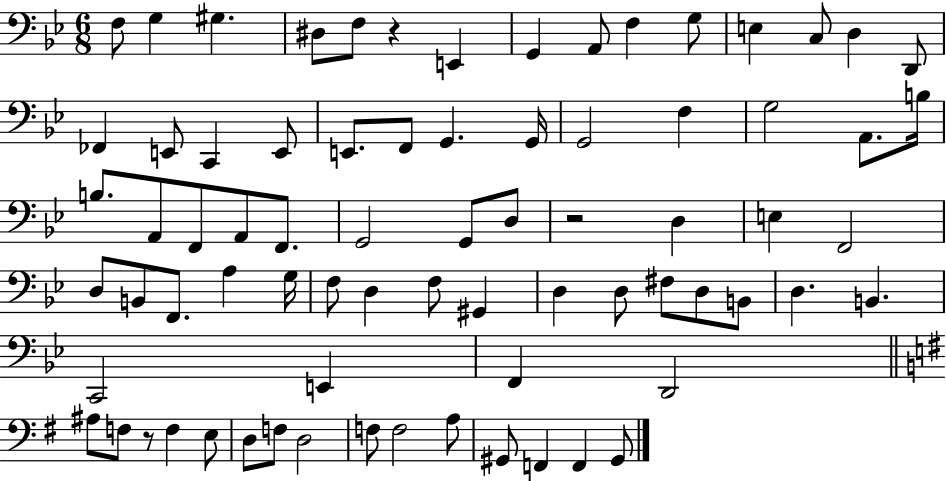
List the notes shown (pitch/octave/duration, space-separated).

F3/e G3/q G#3/q. D#3/e F3/e R/q E2/q G2/q A2/e F3/q G3/e E3/q C3/e D3/q D2/e Fb2/q E2/e C2/q E2/e E2/e. F2/e G2/q. G2/s G2/h F3/q G3/h A2/e. B3/s B3/e. A2/e F2/e A2/e F2/e. G2/h G2/e D3/e R/h D3/q E3/q F2/h D3/e B2/e F2/e. A3/q G3/s F3/e D3/q F3/e G#2/q D3/q D3/e F#3/e D3/e B2/e D3/q. B2/q. C2/h E2/q F2/q D2/h A#3/e F3/e R/e F3/q E3/e D3/e F3/e D3/h F3/e F3/h A3/e G#2/e F2/q F2/q G#2/e